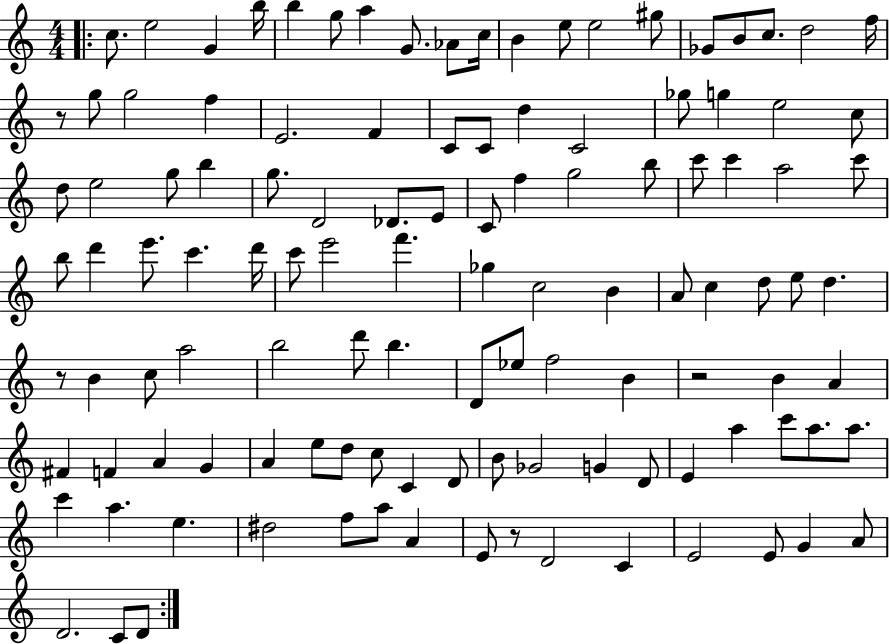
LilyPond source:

{
  \clef treble
  \numericTimeSignature
  \time 4/4
  \key c \major
  \repeat volta 2 { \bar ".|:" c''8. e''2 g'4 b''16 | b''4 g''8 a''4 g'8. aes'8 c''16 | b'4 e''8 e''2 gis''8 | ges'8 b'8 c''8. d''2 f''16 | \break r8 g''8 g''2 f''4 | e'2. f'4 | c'8 c'8 d''4 c'2 | ges''8 g''4 e''2 c''8 | \break d''8 e''2 g''8 b''4 | g''8. d'2 des'8. e'8 | c'8 f''4 g''2 b''8 | c'''8 c'''4 a''2 c'''8 | \break b''8 d'''4 e'''8. c'''4. d'''16 | c'''8 e'''2 f'''4. | ges''4 c''2 b'4 | a'8 c''4 d''8 e''8 d''4. | \break r8 b'4 c''8 a''2 | b''2 d'''8 b''4. | d'8 ees''8 f''2 b'4 | r2 b'4 a'4 | \break fis'4 f'4 a'4 g'4 | a'4 e''8 d''8 c''8 c'4 d'8 | b'8 ges'2 g'4 d'8 | e'4 a''4 c'''8 a''8. a''8. | \break c'''4 a''4. e''4. | dis''2 f''8 a''8 a'4 | e'8 r8 d'2 c'4 | e'2 e'8 g'4 a'8 | \break d'2. c'8 d'8 | }
}